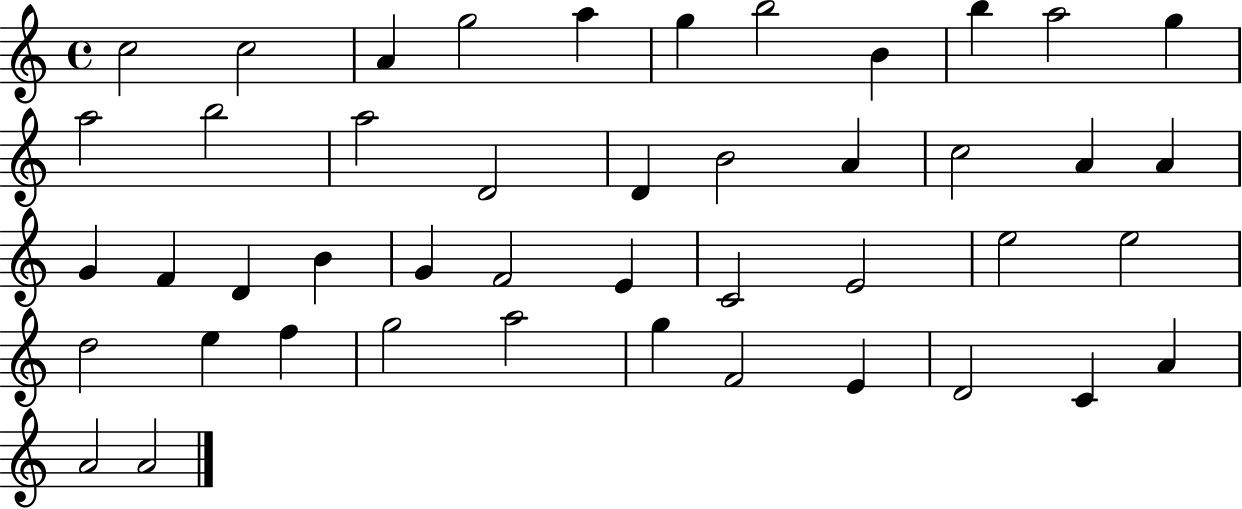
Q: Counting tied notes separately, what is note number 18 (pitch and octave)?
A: A4